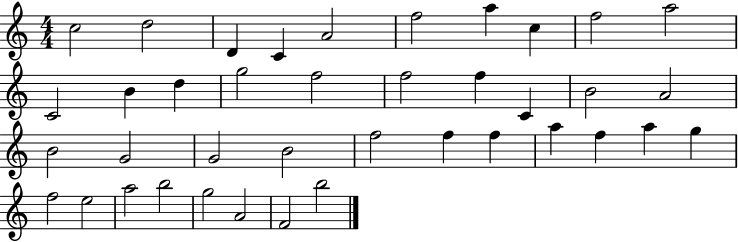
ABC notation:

X:1
T:
M:4/4
L:1/8
K:C
c4 d4 | D2 C2 A4 | f4 a2 c2 | f4 a4 |
C4 B2 d2 | g4 f4 | f4 f2 C2 | B4 A4 |
B4 G4 | G4 B4 | f4 f2 f2 | a2 f2 a2 g2 |
f4 e4 | a4 b4 | g4 A4 | F4 b4 |]